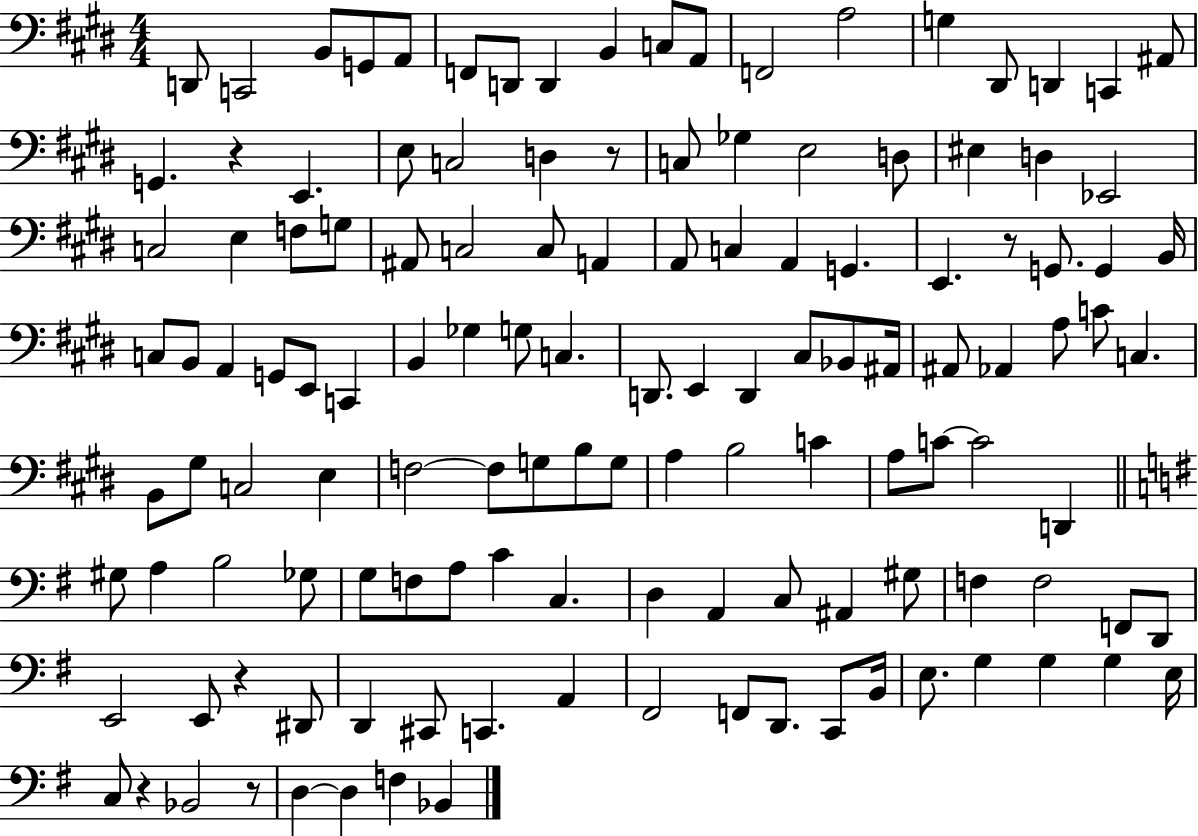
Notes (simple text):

D2/e C2/h B2/e G2/e A2/e F2/e D2/e D2/q B2/q C3/e A2/e F2/h A3/h G3/q D#2/e D2/q C2/q A#2/e G2/q. R/q E2/q. E3/e C3/h D3/q R/e C3/e Gb3/q E3/h D3/e E#3/q D3/q Eb2/h C3/h E3/q F3/e G3/e A#2/e C3/h C3/e A2/q A2/e C3/q A2/q G2/q. E2/q. R/e G2/e. G2/q B2/s C3/e B2/e A2/q G2/e E2/e C2/q B2/q Gb3/q G3/e C3/q. D2/e. E2/q D2/q C#3/e Bb2/e A#2/s A#2/e Ab2/q A3/e C4/e C3/q. B2/e G#3/e C3/h E3/q F3/h F3/e G3/e B3/e G3/e A3/q B3/h C4/q A3/e C4/e C4/h D2/q G#3/e A3/q B3/h Gb3/e G3/e F3/e A3/e C4/q C3/q. D3/q A2/q C3/e A#2/q G#3/e F3/q F3/h F2/e D2/e E2/h E2/e R/q D#2/e D2/q C#2/e C2/q. A2/q F#2/h F2/e D2/e. C2/e B2/s E3/e. G3/q G3/q G3/q E3/s C3/e R/q Bb2/h R/e D3/q D3/q F3/q Bb2/q